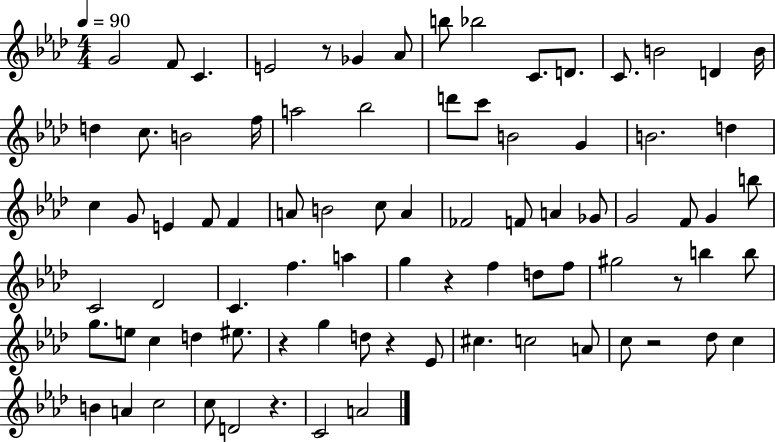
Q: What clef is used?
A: treble